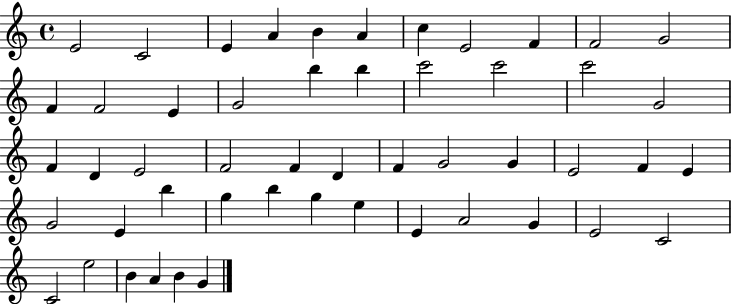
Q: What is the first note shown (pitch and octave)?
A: E4